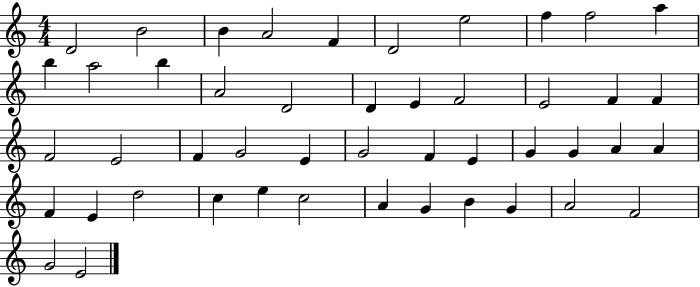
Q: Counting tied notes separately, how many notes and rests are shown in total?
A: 47